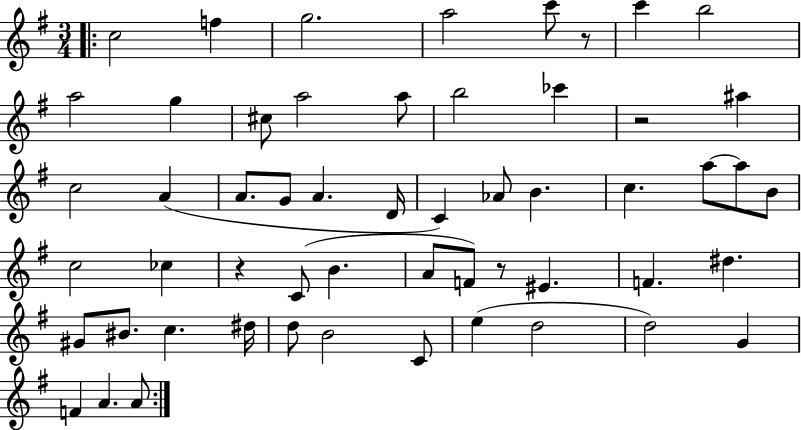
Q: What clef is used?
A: treble